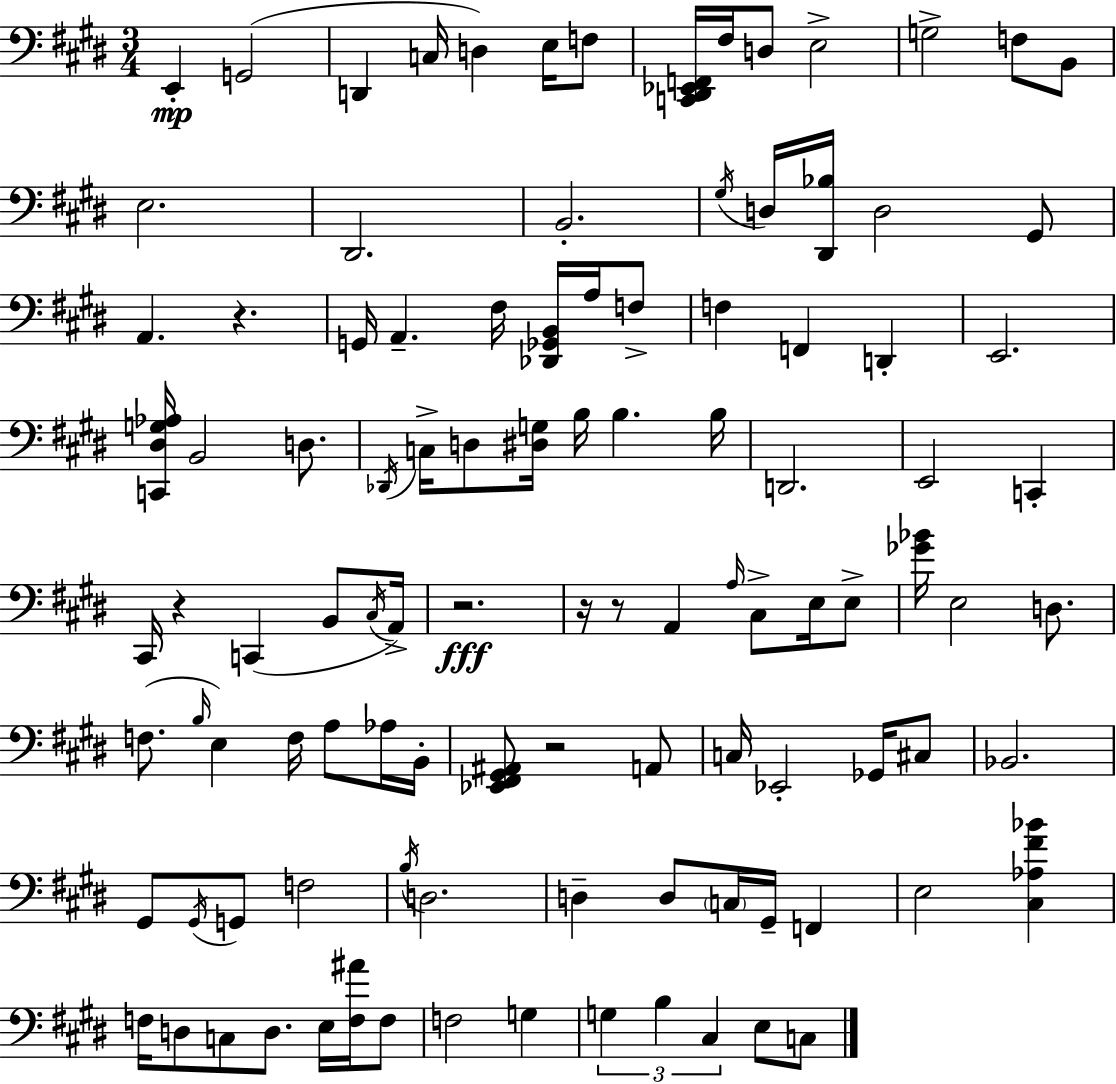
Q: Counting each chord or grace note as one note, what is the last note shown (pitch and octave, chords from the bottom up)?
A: C3